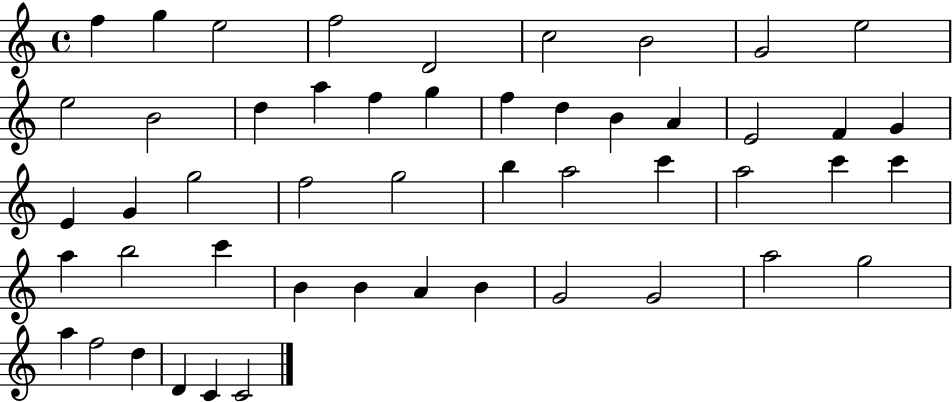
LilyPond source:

{
  \clef treble
  \time 4/4
  \defaultTimeSignature
  \key c \major
  f''4 g''4 e''2 | f''2 d'2 | c''2 b'2 | g'2 e''2 | \break e''2 b'2 | d''4 a''4 f''4 g''4 | f''4 d''4 b'4 a'4 | e'2 f'4 g'4 | \break e'4 g'4 g''2 | f''2 g''2 | b''4 a''2 c'''4 | a''2 c'''4 c'''4 | \break a''4 b''2 c'''4 | b'4 b'4 a'4 b'4 | g'2 g'2 | a''2 g''2 | \break a''4 f''2 d''4 | d'4 c'4 c'2 | \bar "|."
}